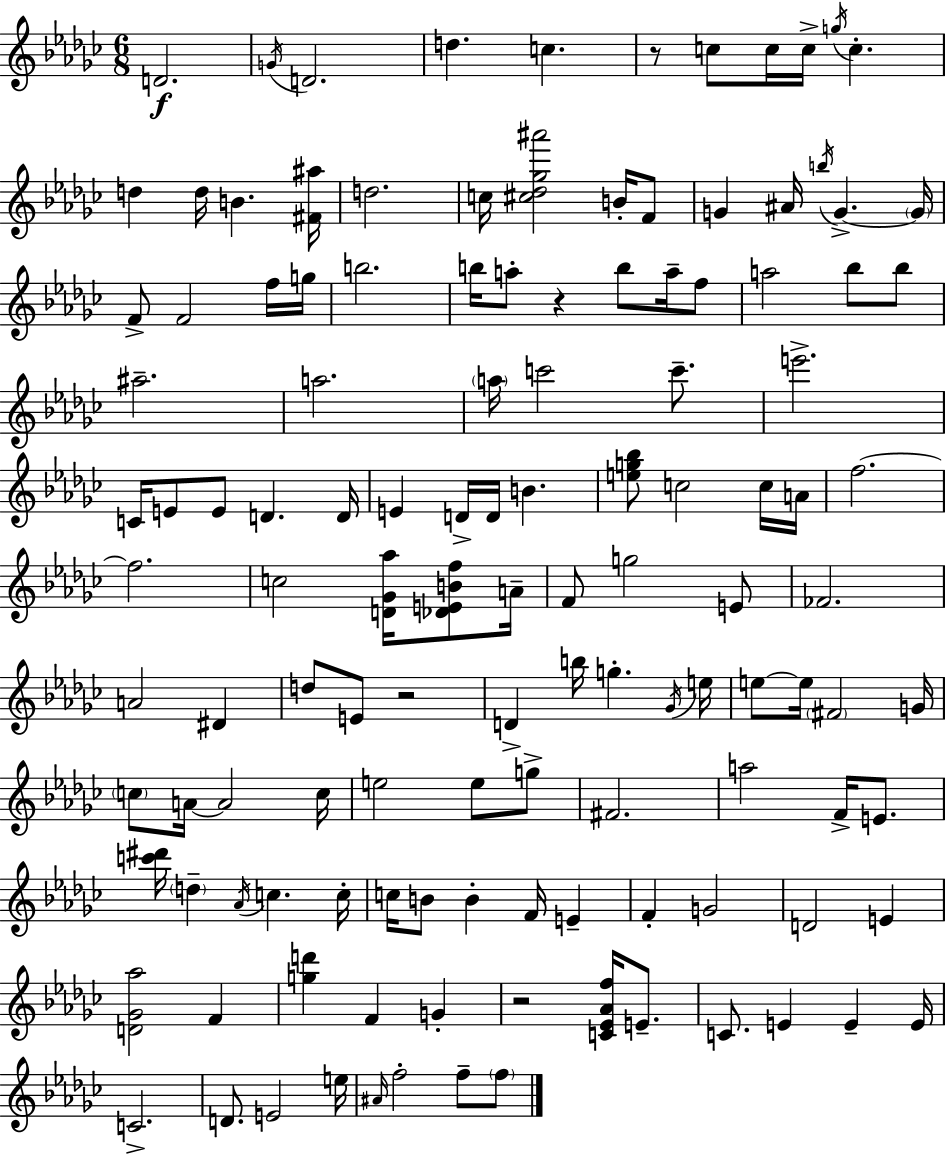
{
  \clef treble
  \numericTimeSignature
  \time 6/8
  \key ees \minor
  d'2.\f | \acciaccatura { g'16 } d'2. | d''4. c''4. | r8 c''8 c''16 c''16-> \acciaccatura { g''16 } c''4.-. | \break d''4 d''16 b'4. <fis' ais''>16 | d''2. | c''16 <cis'' des'' ges'' ais'''>2 b'16-. f'8 | g'4 ais'16 \acciaccatura { b''16 } g'4.->~ \parenthesize g'16 | \break f'8-> f'2 f''16 g''16 | b''2. | b''16 a''8-. r4 b''8 a''16-- f''8 | a''2 bes''8 bes''8 | \break ais''2.-- | a''2. | \parenthesize a''16 c'''2 c'''8.-- | e'''2.-> | \break c'16 e'8 e'8 d'4. d'16 | e'4 d'16-> d'16 b'4. | <e'' g'' bes''>8 c''2 c''16 a'16 | f''2.~ | \break f''2. | c''2 <d' ges' aes''>16 <des' e' b' f''>8 a'16-- | f'8 g''2 e'8 | fes'2. | \break a'2 dis'4 | d''8 e'8 r2 | d'4-> b''16 g''4.-. \acciaccatura { ges'16 } e''16 | e''8~ e''16 \parenthesize fis'2 g'16 | \break \parenthesize c''8 a'16~ a'2 c''16 | e''2 e''8 g''8-> | fis'2. | a''2 f'16-> e'8. | \break <c''' dis'''>16 \parenthesize d''4-- \acciaccatura { aes'16 } c''4. c''16-. | c''16 b'8 b'4-. f'16 e'4-- | f'4-. g'2 | d'2 e'4 | \break <d' ges' aes''>2 f'4 | <g'' d'''>4 f'4 g'4-. | r2 <c' ees' aes' f''>16 e'8.-- | c'8. e'4 e'4-- e'16 | \break c'2.-> | d'8. e'2 e''16 | \grace { ais'16 } f''2-. f''8-- \parenthesize f''8 | \bar "|."
}